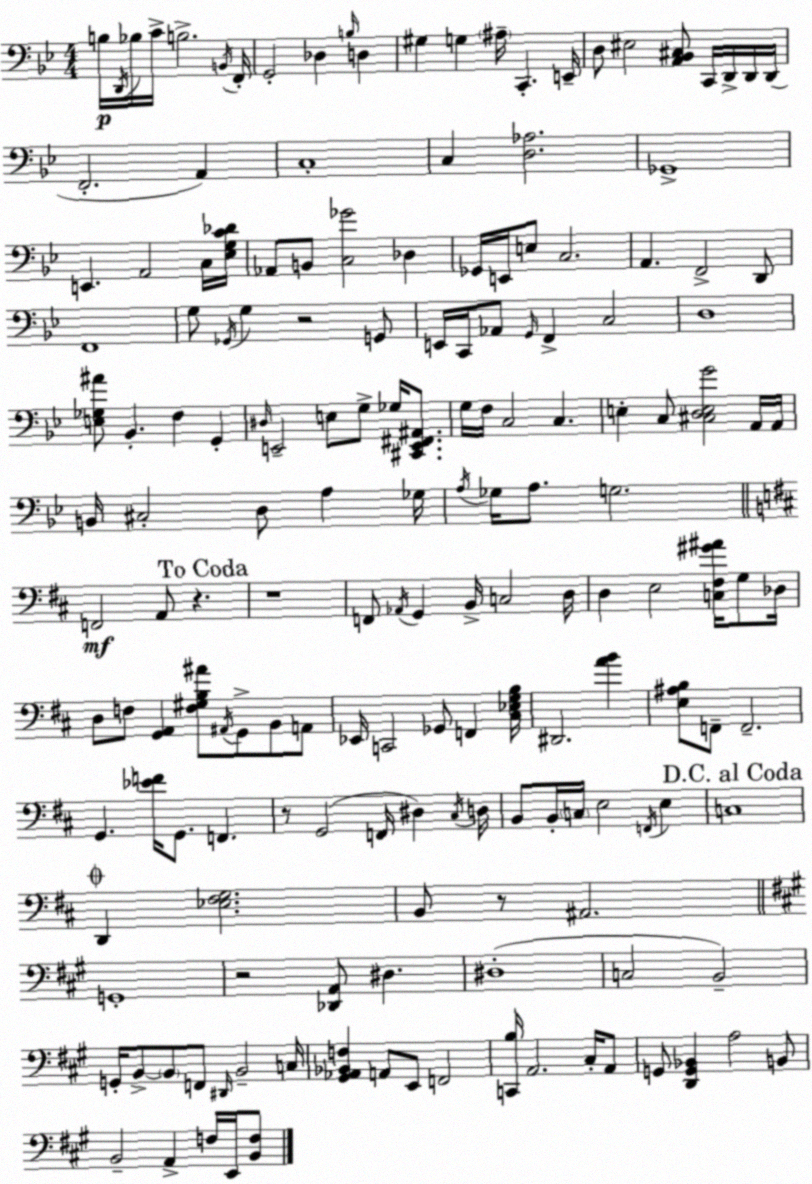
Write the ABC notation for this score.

X:1
T:
M:4/4
L:1/8
K:Bb clef=bass
!p!=B,/2 {/D,,/2} _B,/2 !accent!C/2 !accent!=B,6 {/=B,,/2} .F,,/2 | .G,,4 _D,2 {=B,/2} =D,2 | ^G,2 =G,2 !tenuto!^A,/2 .C,,3 !tenuto!=E,,/2 | D, ^E,4 [A,,B,,^C,] =C,,/2 !accent!D,,/2 D,,/2 (D,,/2 |
.F,,6 A,,2) | .C,8 | C,2 [D,_A,]6 | !accent!_G,,8 |
=E,,3 A,,4 C,/2 [_E,G,C_D]/2 | _A,, =B,, [C,_G]4 _D,2 | _G,,/2 =E,,/2 =E, C,6 | A,,3 !accent!F,,4 D,, |
F,,8 | G, {/_G,,/2} =G,2 z4 =G,, | =E,,/2 C,,/2 _A,, {G,,/2} !accent!F,,2 C,4 | D,8 |
[=E,_G,^A] .B,,3 F,2 .=G,,2 | {^D,/2} !tenuto!=E,,4 =E, !accent!G, _G,/2 [^C,,=E,,^F,,^A,,]3/2 | G,/2 F,/2 C,4 C,3 | .=E,2 C, [^C,D,=E,G]4 A,,/2 A,,/2 |
=B,,/2 .^C,4 D, A,2 _G,/2 | {/A,/2} _G,/2 A,3/2 =G,6 ||
K:Bm clef=bass
!mf!=F,,4 A,, z3 "^To Coda"| z8 | =F,, {/_A,,/2} G,,2 !accent!B,,/2 =C,4 D,/2 | D,2 E,4 [=C,F,^G^A]/2 =G, _D,/2 |
D, =F, [G,,A,,]2 [=F,^G,B,^A] {/^A,,/2} !accent!=G,, B,, =A,, | _E,,/2 =C,,4 _G,, =F,,2 [^C,_E,=G,B,]/2 | ^D,,6 [AB]2 | [E,^A,B,] !tenuto!=F,, !tenuto!=F,,6 |
G,,3 [_E=F]/2 G,,3/2 =F,,3 | z (G,,4 =F,,/2 ^D,2) {/C,/2} =D,/2 | B,, .B,,/2 =C,/2 E,4 {/=F,,/2} E,2 | =C,8 "^D.C. al Coda"|
!coda!D,,2 [_E,F,G,]6 | B,, z ^A,,6 ||
K:A clef=bass
.=G,,8 | z4 [_D,,A,,] ^D,3 | (.^D,8 | =C,4 !tenuto!B,,4) |
.=G,,/2 !accent!B,,- B,, =F,, {^D,,/2} !tenuto!B,,4 =C,/2 | [G,,_A,,_B,,=F,]2 =A,, E,, =F,,4 | [=C,,B,]/2 A,,6 .^C,/2 A,, | =G,, [D,,=G,,_B,,]2 A,4 =B,, |
!tenuto!B,,4 !accent!A,,2 =F,/2 E,,/2 [B,,=F,] |]